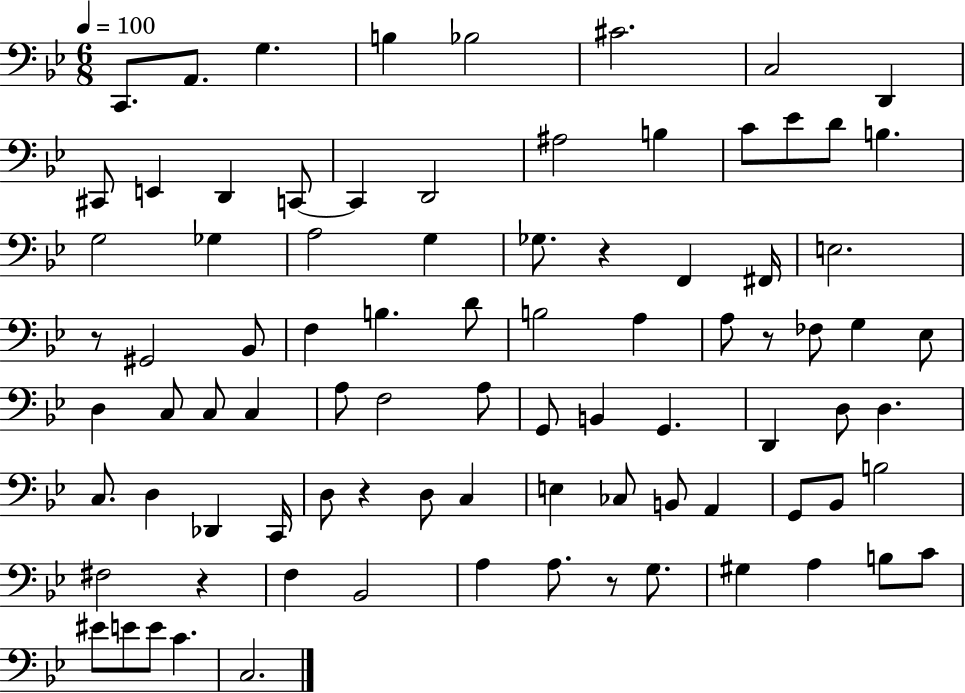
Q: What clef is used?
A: bass